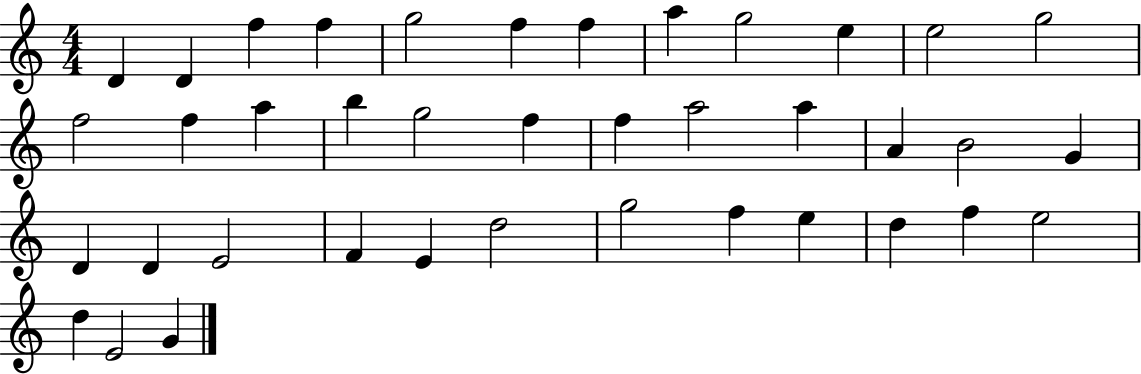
{
  \clef treble
  \numericTimeSignature
  \time 4/4
  \key c \major
  d'4 d'4 f''4 f''4 | g''2 f''4 f''4 | a''4 g''2 e''4 | e''2 g''2 | \break f''2 f''4 a''4 | b''4 g''2 f''4 | f''4 a''2 a''4 | a'4 b'2 g'4 | \break d'4 d'4 e'2 | f'4 e'4 d''2 | g''2 f''4 e''4 | d''4 f''4 e''2 | \break d''4 e'2 g'4 | \bar "|."
}